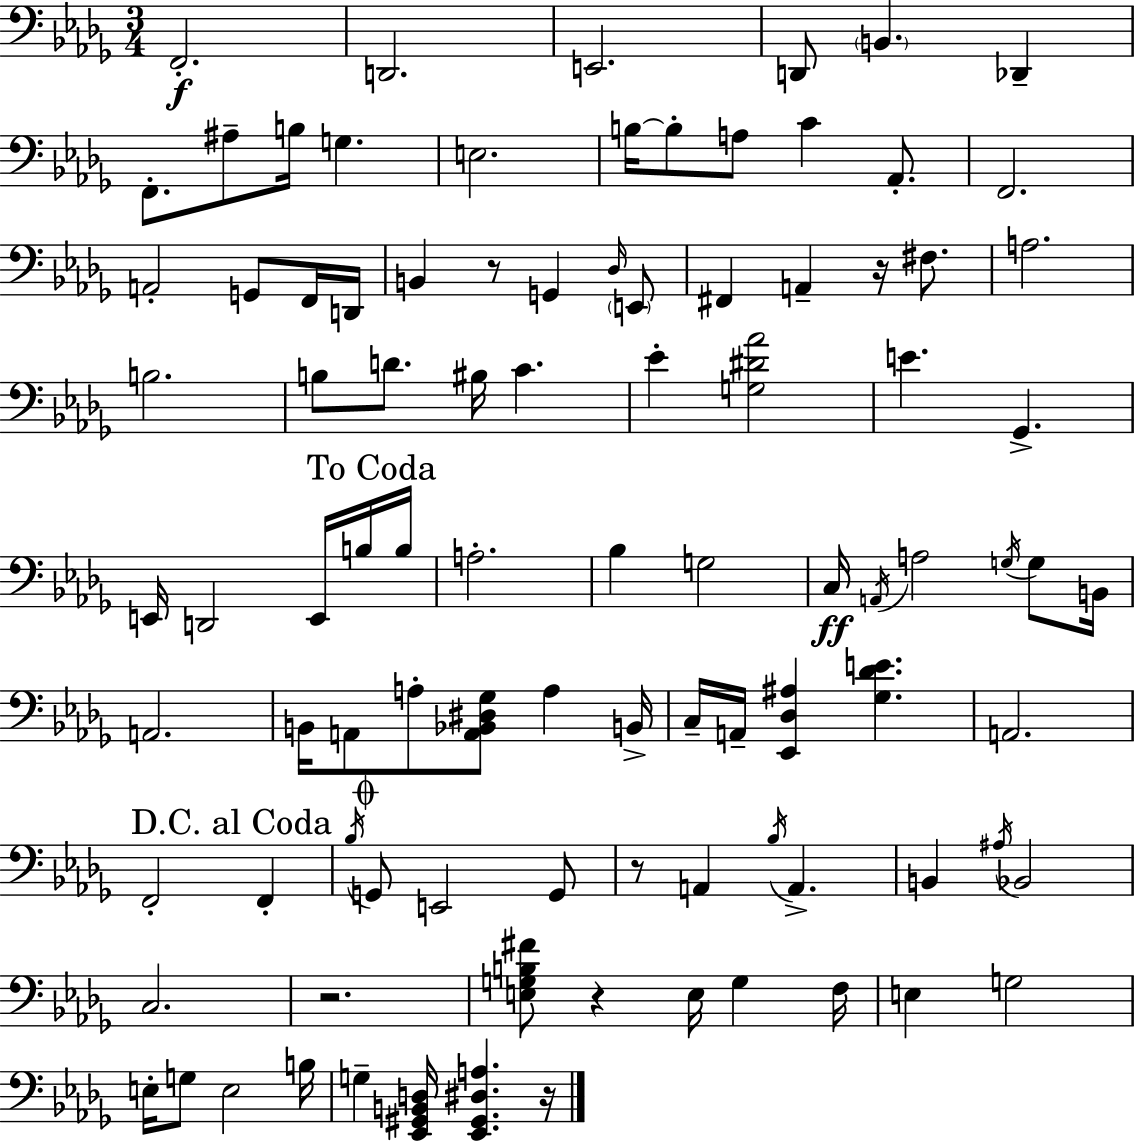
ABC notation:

X:1
T:
M:3/4
L:1/8
K:Bbm clef=bass
!f!.F,,6 | =D,,6 | =E,,6 | =D,, =B,,3 !tenuto!_D,,2 |
.F,,3/2 !tenuto!^A, =B,/2 =G,3 | =E,6 | =B,/2- .=B, =A, C2 ._A,,3/2 | F,,6 |
.=A,,4 =G,, F,,/2 =D,,/2 | =B,,2 z =G,,2 {D,/2} =E,, | ^F,,2 !tenuto!=A,,2 z/2 ^F,3/2 | =A,6 |
=B,6 | =B, =D3/2 ^B,/2 C3 | .E2 [=G,^DA]4 | =E3 !accent!G,,3 |
=E,,/2 =D,,4 =E,,/2 =B,/2 =B,/2 "^To Coda"| .=A,6 | B,2 =G,4 | !ff!C,/2 {/=A,,/2} =A,4 {/=G,/2} =G, =B,,/2 |
=A,,6 | =B,,/2 =A,, .=A, [=A,,_B,,^D,G,] =A,2 !accent!=B,,/2 | !tenuto!C,/2 !tenuto!=A,,/2 [E,,D,^A,]2 [G,D=E]3 | =A,,6 |
.F,,4 .F,,2 "^D.C. al Coda"| {/B,/2} !coda!=G,, =E,,4 =G,, | z =A,,2 {/B,/2} !accent!=A,,3 | =B,,2 {/^A,/2} _B,,4 |
C,6 | z6 | [=E,=G,=B,^F] z2 =E,/2 =G,2 =F,/2 | =E,2 =G,4 |
.=E,/2 =G, =E,4 =B,/2 | !tenuto!=G,2 [E,,^G,,=B,,=D,]/2 [E,,^G,,^D,=A,]3 z/2 |]